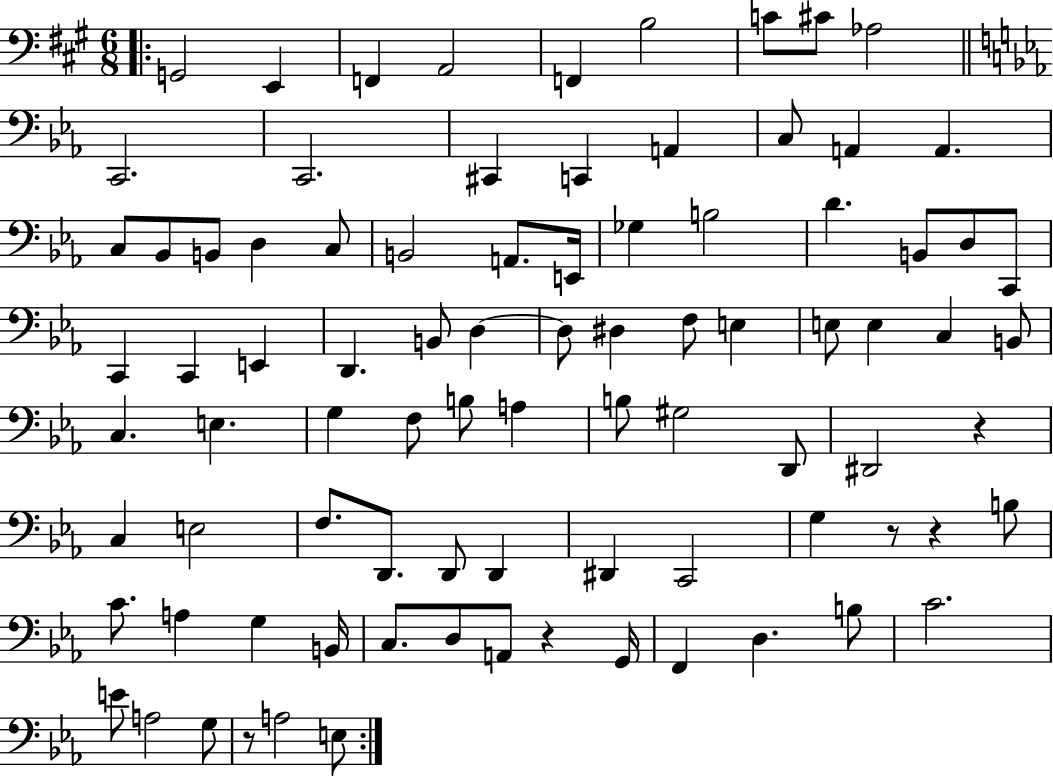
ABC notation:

X:1
T:
M:6/8
L:1/8
K:A clef=bass
|: =G,,4 E,,2 | =F,,2 A,,4 | =F,,2 B,4 | =C ^C _A,4 ||
K:Eb clef=bass
C,,6 | C,,6 | ^C,,2 =C,,2 =A,,2 | C, =A,,2 =A,,3 |
C, B,, =B,, D,2 C, | =B,,4 =A,,3/2 =E,,/2 | _G,2 =B,4 | D3 =B,, D, C,, |
C,,2 C,,2 =E,,2 | D,,3 =B,, D,2- | D, ^D,2 F, =E,2 | =E, =E,2 C,2 =B,, |
C,3 =E,3 | G,2 F, =B, =A,2 | =B, ^G,4 D,, | ^D,,4 z2 |
C,2 =E,4 | F,3/2 D,,3/2 D,, D,,2 | ^D,,2 C,,4 | G,2 z z2 =B, |
C3/2 =A,2 G,2 =B,,/2 | C,3/2 D, =A,, z2 G,,/2 | F,,2 D,3 =B, | C6 |
=E =A,4 G, | z =A,4 =E, :|